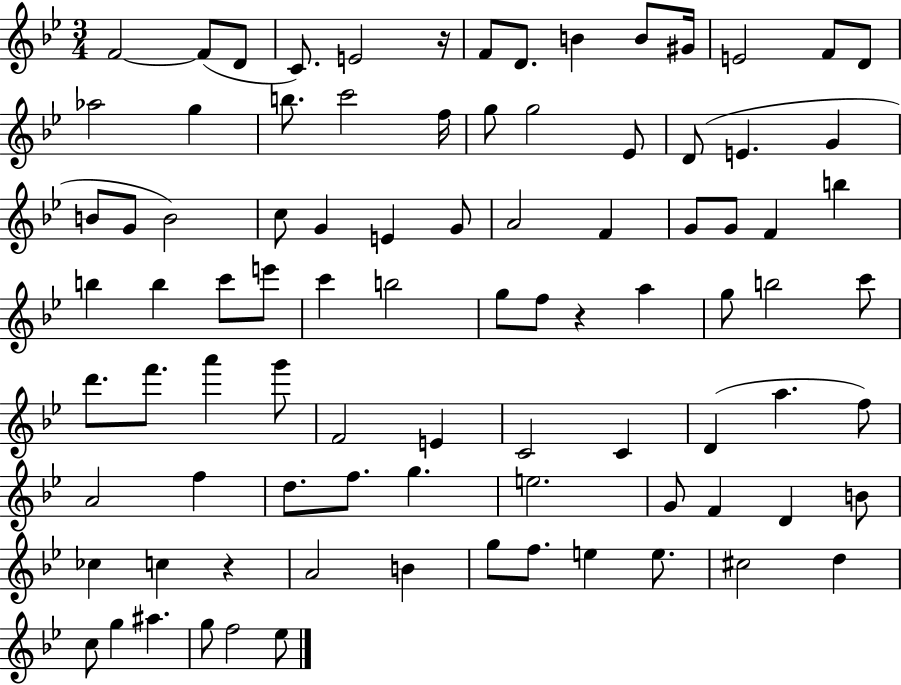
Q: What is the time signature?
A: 3/4